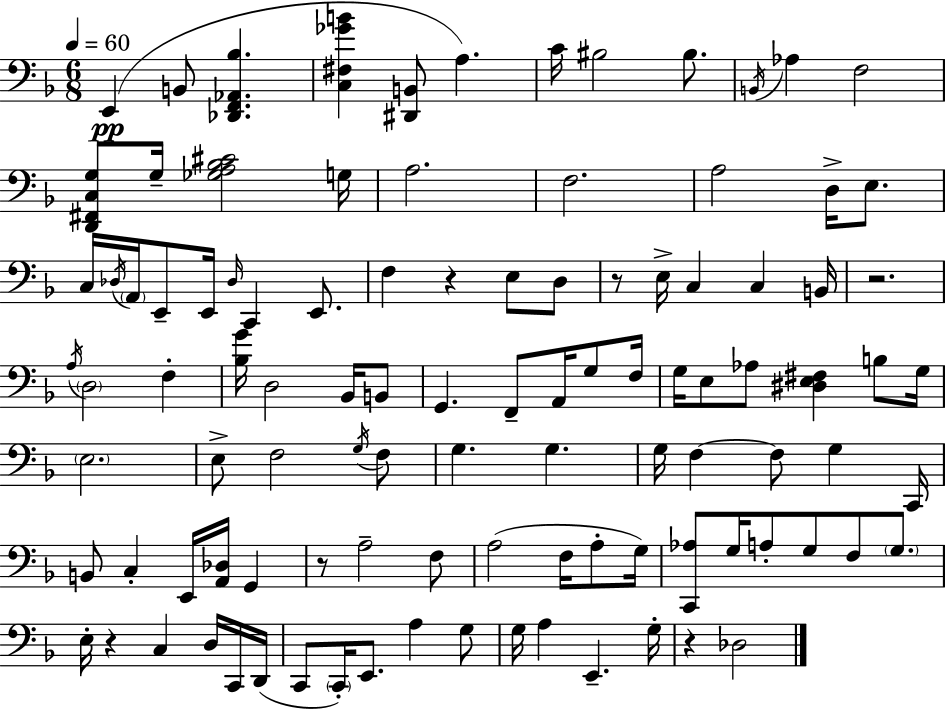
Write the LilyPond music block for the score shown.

{
  \clef bass
  \numericTimeSignature
  \time 6/8
  \key d \minor
  \tempo 4 = 60
  e,4(\pp b,8 <des, f, aes, bes>4. | <c fis ges' b'>4 <dis, b,>8 a4.) | c'16 bis2 bis8. | \acciaccatura { b,16 } aes4 f2 | \break <d, fis, c g>8 g16-- <ges a bes cis'>2 g16 | a2. | f2. | a2 d16-> e8. | \break c16 \acciaccatura { des16 } \parenthesize a,16 e,8-- e,16 \grace { des16 } c,4 e,8. | f4 r4 e8 d8 | r8 e16-> c4 c4 b,16 | r2. | \break \acciaccatura { a16 } \parenthesize d2 f4-. | <bes g'>16 d2 bes,16 b,8 | g,4. f,8-- a,16 g8 f16 | g16 e8 aes8 <dis e fis>4 b8 g16 | \break \parenthesize e2. | e8-> f2 \acciaccatura { g16 } f8 | g4. g4. | g16 f4~ f8 g4 c,16 | \break b,8 c4-. e,16 <a, des>16 g,4 | r8 a2-- f8 | a2( f16 a8-. g16) | <c, aes>8 g16 a8-. g8 f8 \parenthesize g8. | \break e16-. r4 c4 d16 c,16 d,16( | c,8 \parenthesize c,16-.) e,8. a4 g8 | g16 a4 e,4.-- g16-. | r4 des2 | \break \bar "|."
}